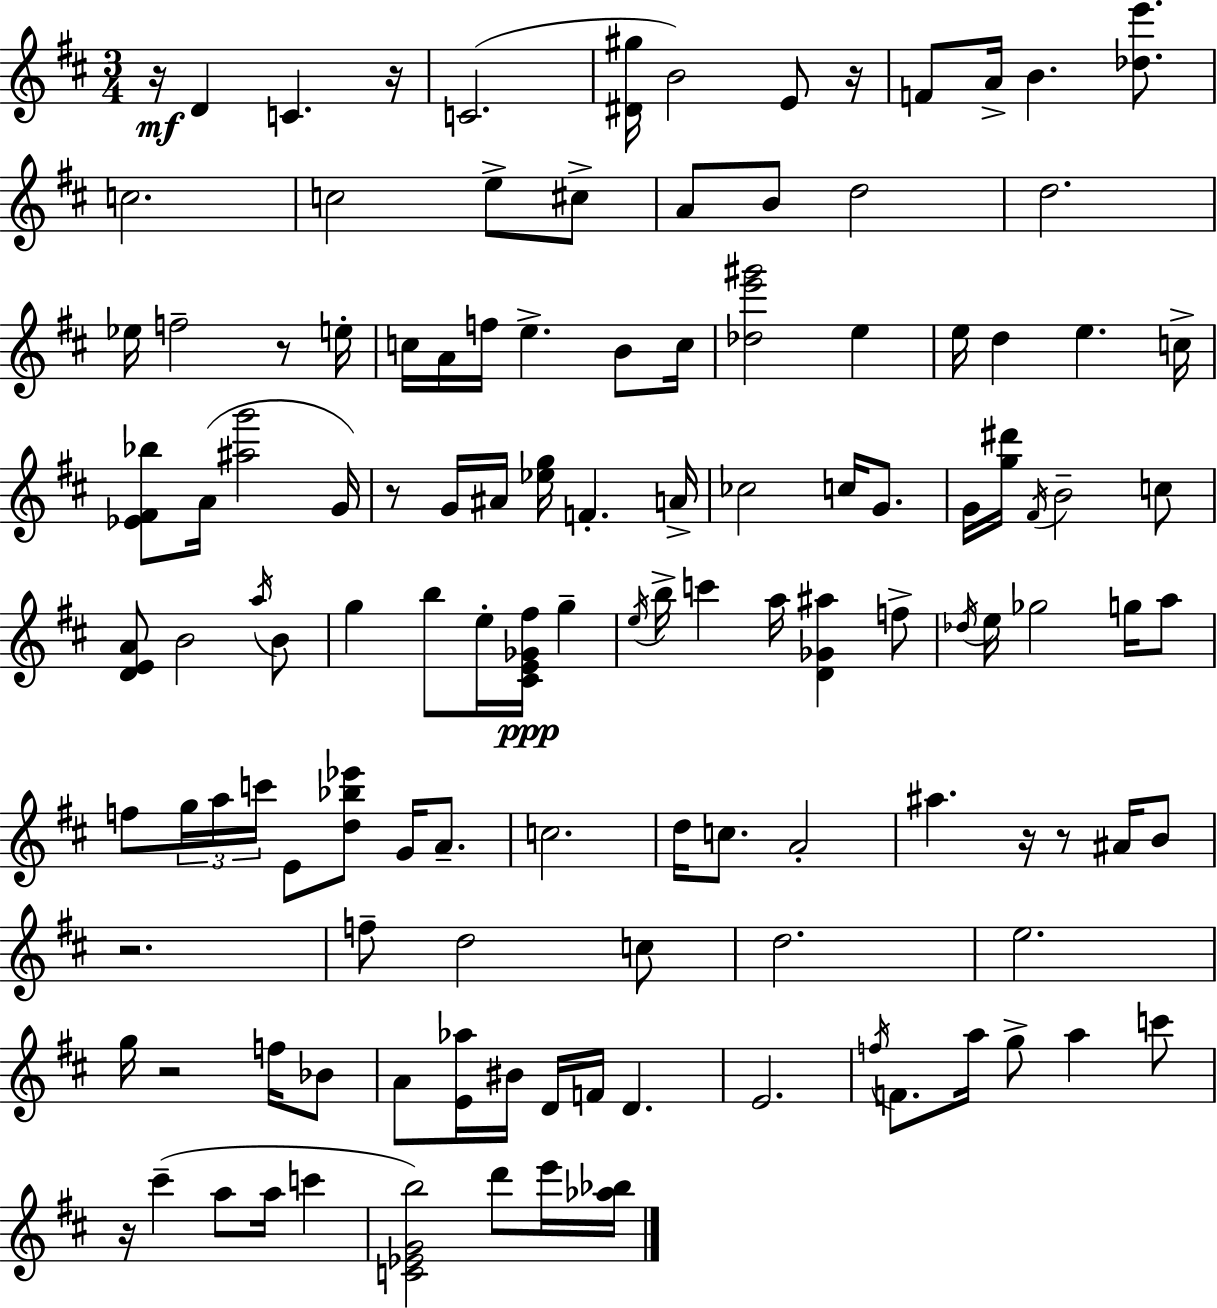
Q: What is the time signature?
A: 3/4